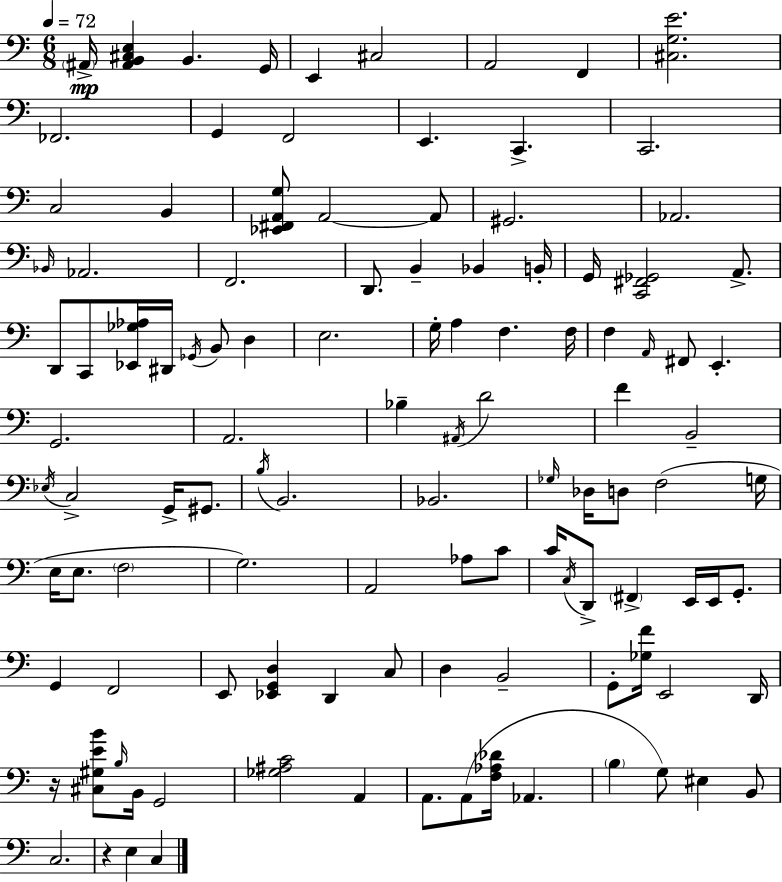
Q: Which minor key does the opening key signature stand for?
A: A minor